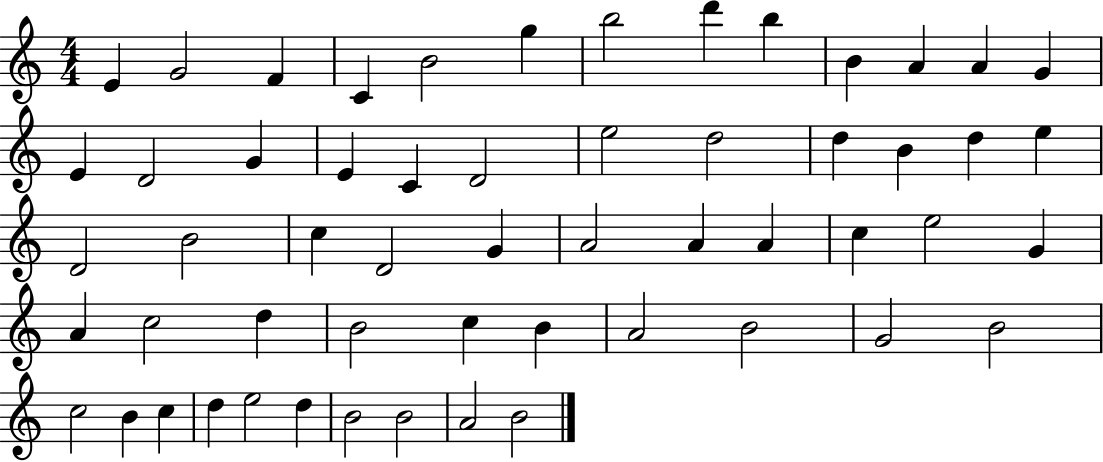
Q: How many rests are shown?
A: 0